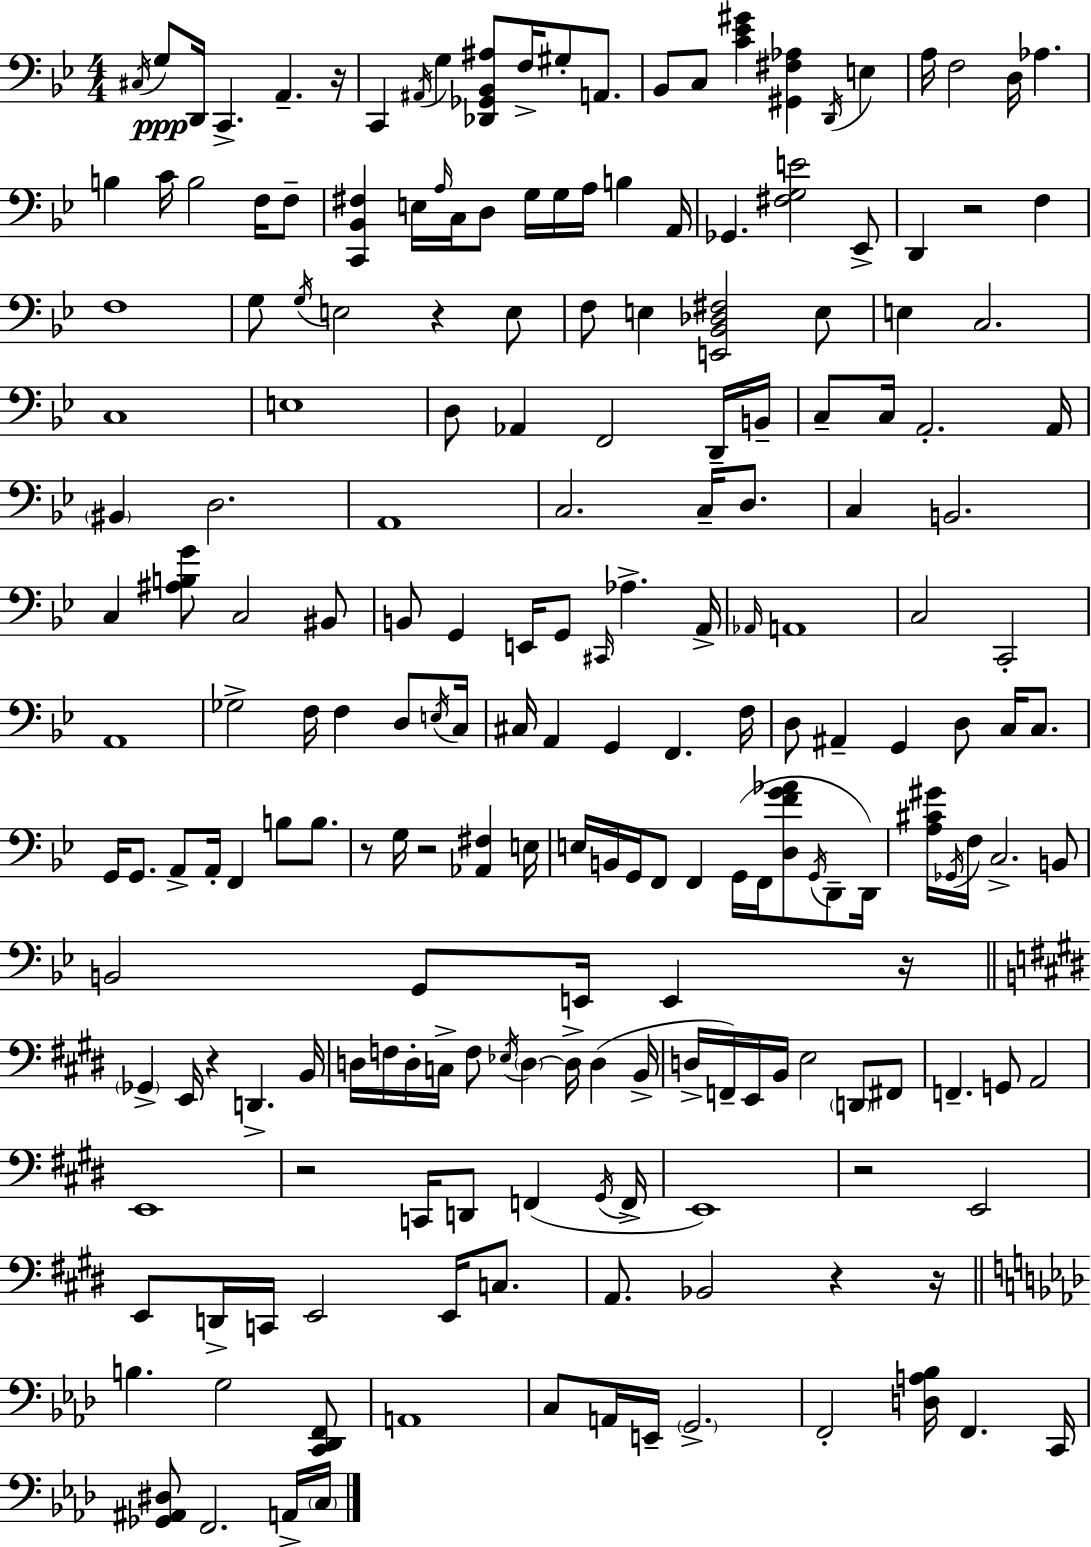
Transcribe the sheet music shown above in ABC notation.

X:1
T:
M:4/4
L:1/8
K:Gm clef=bass
{/^C,/2} !ppp!G, D,,/2 !accent!=C,,3 !tenuto!A,,3 z/2 | C,,2 {/^A,,/2} G,2 [_D,,_G,,B,,^A,] !accent!F,/2 .^G, =A,,3/2 | B,, C, [CE^G]2 [^G,,^F,_A,]2 {/D,,/2} =E,2 | A,/2 F,4 D,/2 _A,3 |
=B,2 C/2 =B,4 F,/2 !tenuto!F, | [C,,B,,^F,]2 =E,/2 {A,/2} C,/2 D, G,/2 G,/2 A,/2 =B,2 A,,/2 | _G,,3 [^F,=G,=E]4 !accent!_E,, | D,,2 z4 F,2 |
F,8 | G, {/G,/2} =E,4 z2 =E, | F, =E,2 [=E,,B,,_D,^F,]4 =E, | =E,2 C,6 |
C,8 | =E,8 | D, _A,,2 F,,4 !tenuto!D,,/2 !tenuto!=B,,/2 | !tenuto!C, C,/2 .A,,6 A,,/2 |
^B,,2 D,6 | A,,8 | C,6 !tenuto!C,/2 D,3/2 | C,2 =B,,6 |
C,2 [^A,=B,G] C,4 ^B,, | =B,, G,,2 =E,,/2 G,, {^C,,/2} !accent!_A,3 !accent!=A,,/2 | {_A,,/2} =A,,8 | C,4 .C,,4 |
A,,8 | !accent!_G,4 F,/2 F,2 D, {/=E,/2} C,/2 | ^C,/2 A,,2 G,,2 F,,3 F,/2 | D, !tenuto!^A,,2 G,,2 D, C,/2 C,3/2 |
G,,/2 G,,3/2 !accent!A,, .A,,/2 F,,2 =B, =B,3/2 | z G,/2 z4 [_A,,^F,]2 =E,/2 | =E,/2 =B,,/2 G,,/2 F,, F,,2 (G,,/2 F,,/2 [D,FG_A] {/G,,/2} !tenuto!D,, D,,/2) | [A,^C^G]/2 {/_G,,/2} F,/2 !accent!=C,6 =B,, |
=B,,4 G,, =E,,/2 =E,,2 z/2 ||
K:E clef=bass
!accent!_G,,2 E,,/2 z2 !accent!=D,,3 B,,/2 | =D,/2 =F,/2 .=D,/2 !accent!=C,/2 =F, {/_E,/2} =D,2- !accent!=D,/2 (=D,2 !accent!B,,/2 | !accent!=D,/2 !tenuto!=F,,/2) E,,/2 B,,/2 E,4 =D,, ^F,, | !tenuto!=F,,3 =G,, A,,4 |
E,,8 | z4 =C,,/2 =D,, (=F,,2 {/G,,/2} !accent!=F,,/2 | E,,8) | z4 E,,4 |
E,, !accent!=D,,/2 =C,,/2 E,,4 E,,/2 =C,3/2 | A,,3/2 _B,,4 z2 z/2 ||
K:Ab clef=bass
=B,3 G,4 [C,,D,,F,,] | =A,,8 | C, =A,,/2 !tenuto!=E,,/2 !accent!G,,6 | .F,,4 [=D,=A,B,]/2 F,,3 C,,/2 |
[_G,,^A,,^D,] F,,6 !accent!=A,,/2 C,/2 |]